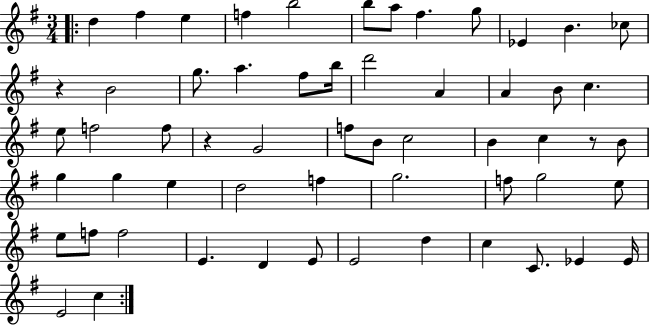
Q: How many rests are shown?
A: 3